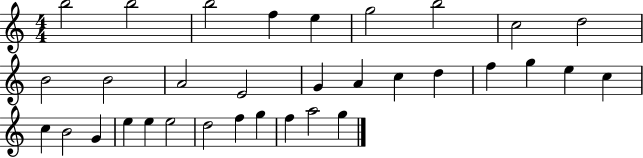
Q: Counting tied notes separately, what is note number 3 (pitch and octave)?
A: B5